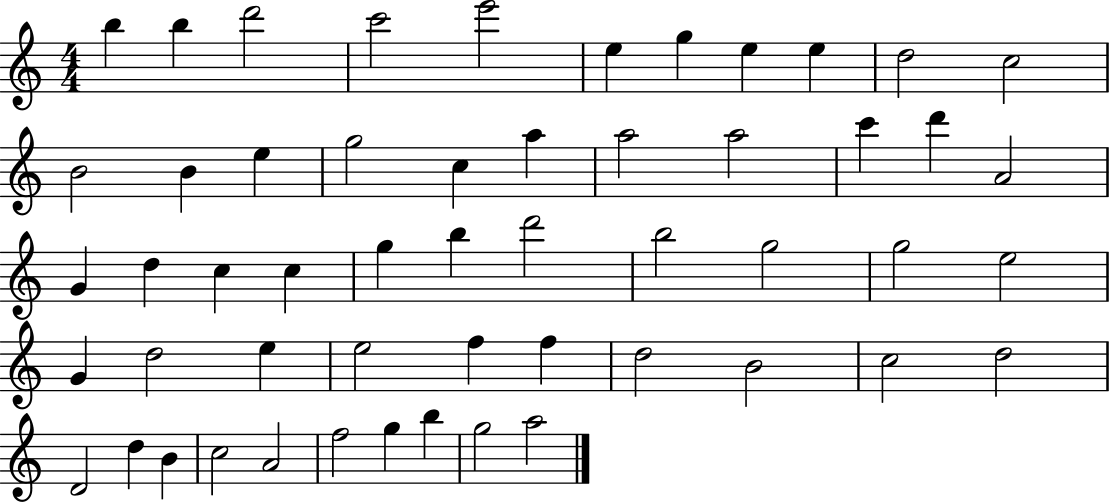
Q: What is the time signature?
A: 4/4